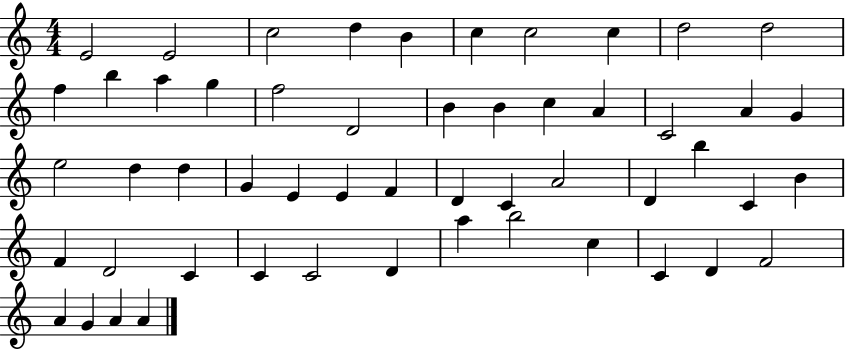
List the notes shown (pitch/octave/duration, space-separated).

E4/h E4/h C5/h D5/q B4/q C5/q C5/h C5/q D5/h D5/h F5/q B5/q A5/q G5/q F5/h D4/h B4/q B4/q C5/q A4/q C4/h A4/q G4/q E5/h D5/q D5/q G4/q E4/q E4/q F4/q D4/q C4/q A4/h D4/q B5/q C4/q B4/q F4/q D4/h C4/q C4/q C4/h D4/q A5/q B5/h C5/q C4/q D4/q F4/h A4/q G4/q A4/q A4/q